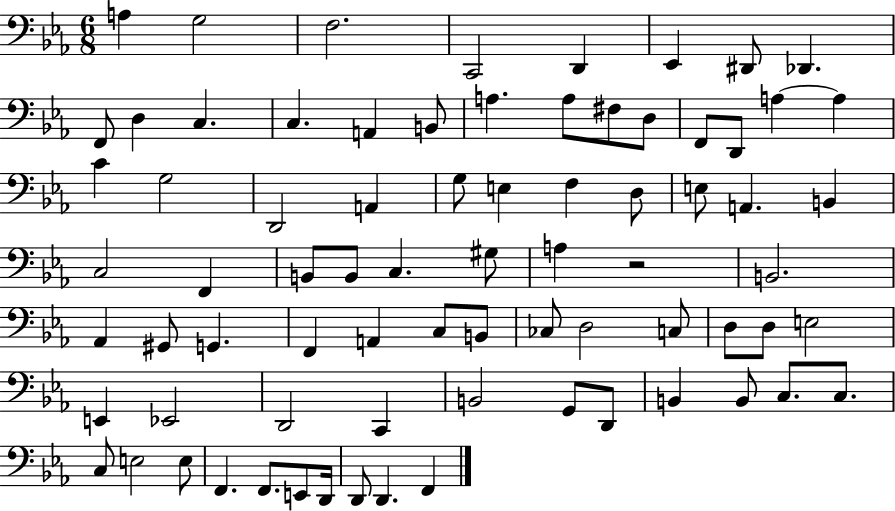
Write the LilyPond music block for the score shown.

{
  \clef bass
  \numericTimeSignature
  \time 6/8
  \key ees \major
  a4 g2 | f2. | c,2 d,4 | ees,4 dis,8 des,4. | \break f,8 d4 c4. | c4. a,4 b,8 | a4. a8 fis8 d8 | f,8 d,8 a4~ a4 | \break c'4 g2 | d,2 a,4 | g8 e4 f4 d8 | e8 a,4. b,4 | \break c2 f,4 | b,8 b,8 c4. gis8 | a4 r2 | b,2. | \break aes,4 gis,8 g,4. | f,4 a,4 c8 b,8 | ces8 d2 c8 | d8 d8 e2 | \break e,4 ees,2 | d,2 c,4 | b,2 g,8 d,8 | b,4 b,8 c8. c8. | \break c8 e2 e8 | f,4. f,8. e,8 d,16 | d,8 d,4. f,4 | \bar "|."
}